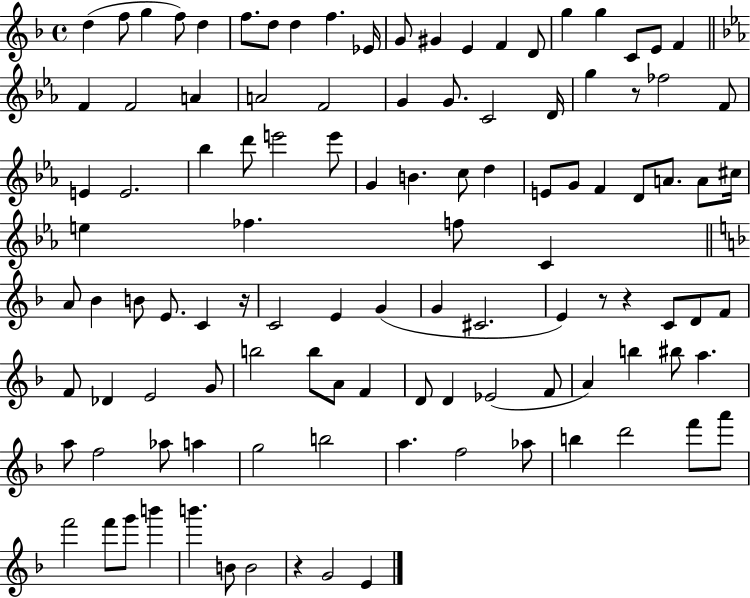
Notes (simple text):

D5/q F5/e G5/q F5/e D5/q F5/e. D5/e D5/q F5/q. Eb4/s G4/e G#4/q E4/q F4/q D4/e G5/q G5/q C4/e E4/e F4/q F4/q F4/h A4/q A4/h F4/h G4/q G4/e. C4/h D4/s G5/q R/e Fb5/h F4/e E4/q E4/h. Bb5/q D6/e E6/h E6/e G4/q B4/q. C5/e D5/q E4/e G4/e F4/q D4/e A4/e. A4/e C#5/s E5/q Fb5/q. F5/e C4/q A4/e Bb4/q B4/e E4/e. C4/q R/s C4/h E4/q G4/q G4/q C#4/h. E4/q R/e R/q C4/e D4/e F4/e F4/e Db4/q E4/h G4/e B5/h B5/e A4/e F4/q D4/e D4/q Eb4/h F4/e A4/q B5/q B#5/e A5/q. A5/e F5/h Ab5/e A5/q G5/h B5/h A5/q. F5/h Ab5/e B5/q D6/h F6/e A6/e F6/h F6/e G6/e B6/q B6/q. B4/e B4/h R/q G4/h E4/q